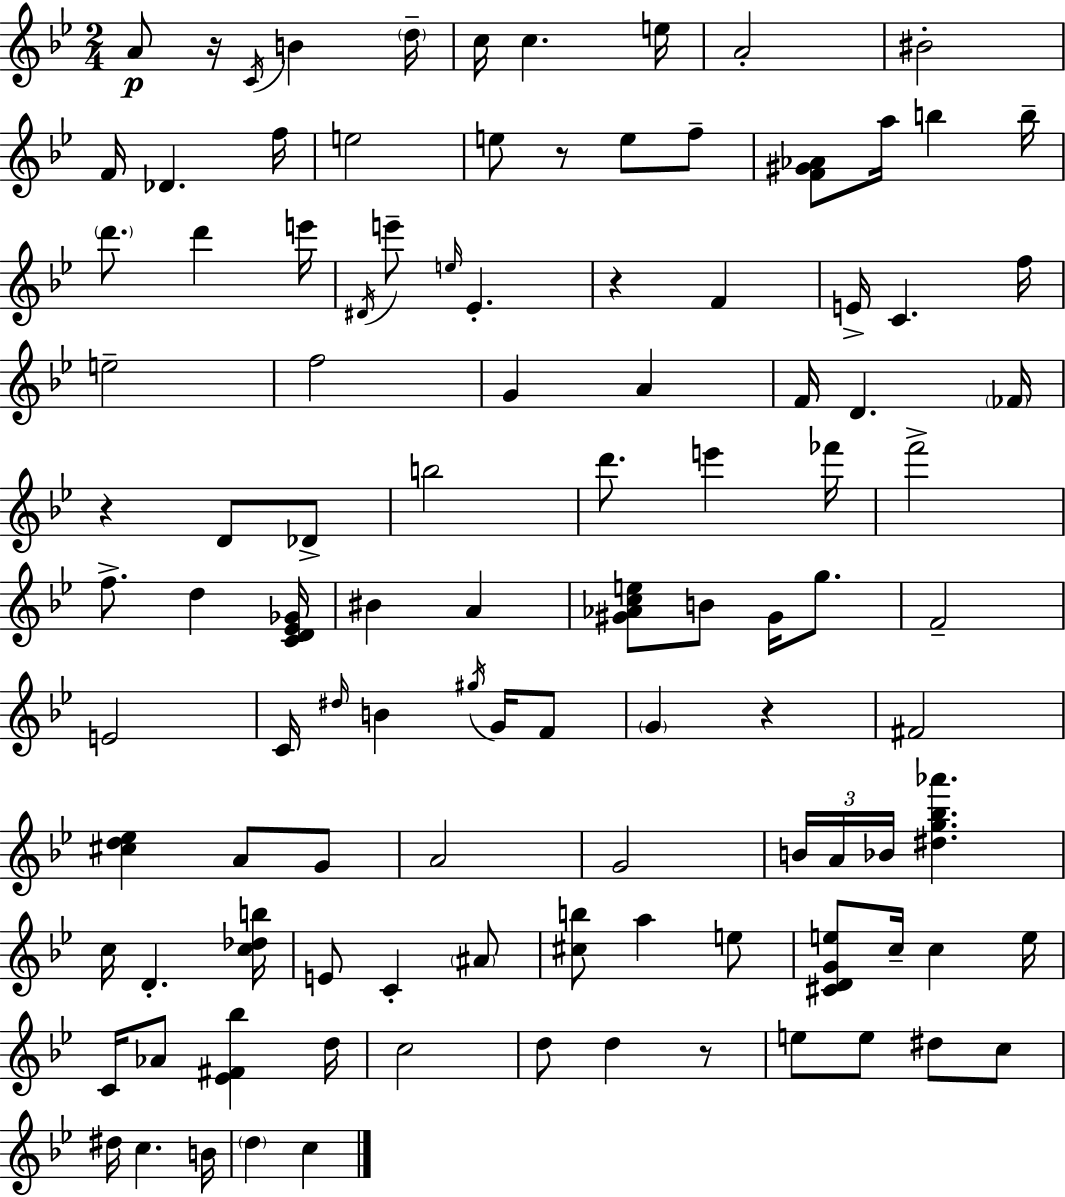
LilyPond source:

{
  \clef treble
  \numericTimeSignature
  \time 2/4
  \key g \minor
  a'8\p r16 \acciaccatura { c'16 } b'4 \parenthesize d''16-- | c''16 c''4. e''16 | a'2-. | bis'2-. | \break f'16 des'4. f''16 | e''2 | e''8 r8 e''8 f''8-- | <f' gis' aes'>8 a''16 b''4 b''16-- | \break \parenthesize d'''8. d'''4 e'''16 | \acciaccatura { dis'16 } e'''8-- \grace { e''16 } ees'4.-. | r4 f'4 | e'16-> c'4. f''16 | \break e''2-- | f''2 | g'4 a'4 | f'16 d'4. \parenthesize fes'16 | \break r4 d'8 des'8-> | b''2 | d'''8. e'''4 fes'''16 | f'''2-> | \break f''8.-> d''4 <c' d' ees' ges'>16 | bis'4 a'4 | <gis' aes' c'' e''>8 b'8 gis'16 g''8. | f'2-- | \break e'2 | c'16 \grace { dis''16 } b'4 \acciaccatura { gis''16 } g'16 f'8 | \parenthesize g'4 r4 | fis'2 | \break <cis'' d'' ees''>4 a'8 g'8 | a'2 | g'2 | \tuplet 3/2 { b'16 a'16 bes'16 } <dis'' g'' bes'' aes'''>4. | \break c''16 d'4.-. <c'' des'' b''>16 | e'8 c'4-. \parenthesize ais'8 | <cis'' b''>8 a''4 e''8 | <cis' d' g' e''>8 c''16-- c''4 e''16 | \break c'16 aes'8 <ees' fis' bes''>4 d''16 | c''2 | d''8 d''4 r8 | e''8 e''8 dis''8 c''8 | \break dis''16 c''4. b'16 | \parenthesize d''4 c''4 | \bar "|."
}